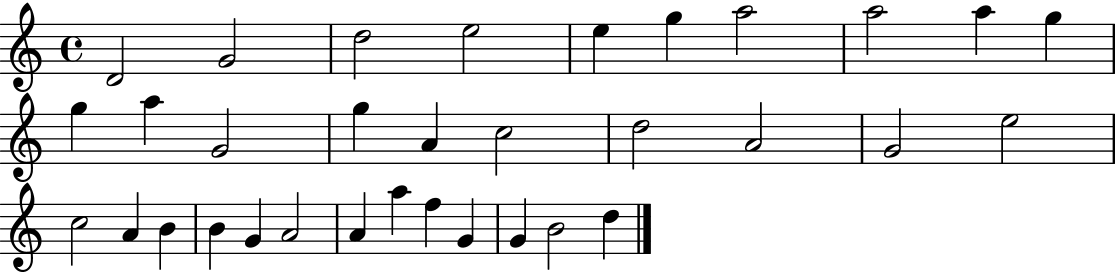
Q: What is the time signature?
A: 4/4